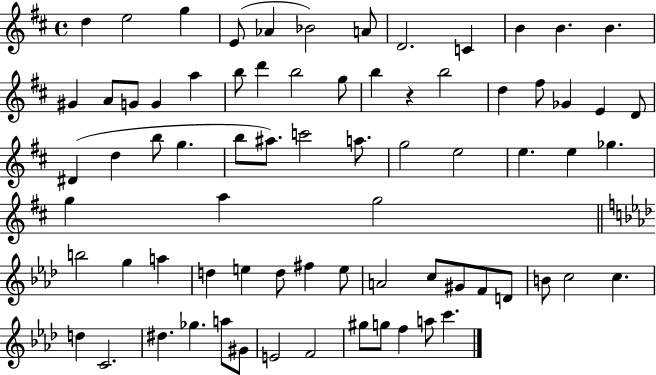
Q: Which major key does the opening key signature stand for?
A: D major